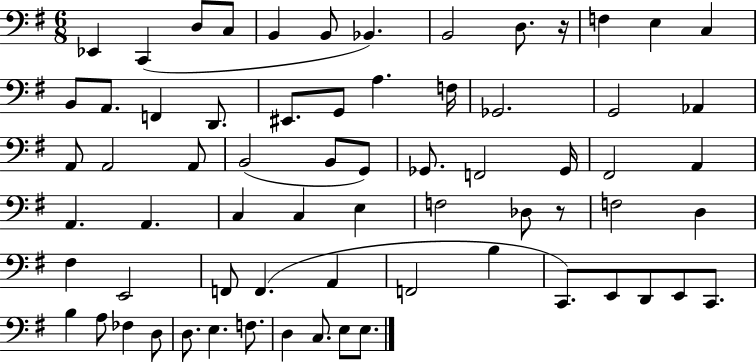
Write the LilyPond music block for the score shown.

{
  \clef bass
  \numericTimeSignature
  \time 6/8
  \key g \major
  ees,4 c,4( d8 c8 | b,4 b,8 bes,4.) | b,2 d8. r16 | f4 e4 c4 | \break b,8 a,8. f,4 d,8. | eis,8. g,8 a4. f16 | ges,2. | g,2 aes,4 | \break a,8 a,2 a,8 | b,2( b,8 g,8) | ges,8. f,2 ges,16 | fis,2 a,4 | \break a,4. a,4. | c4 c4 e4 | f2 des8 r8 | f2 d4 | \break fis4 e,2 | f,8 f,4.( a,4 | f,2 b4 | c,8.) e,8 d,8 e,8 c,8. | \break b4 a8 fes4 d8 | d8. e4. f8. | d4 c8. e8 e8. | \bar "|."
}